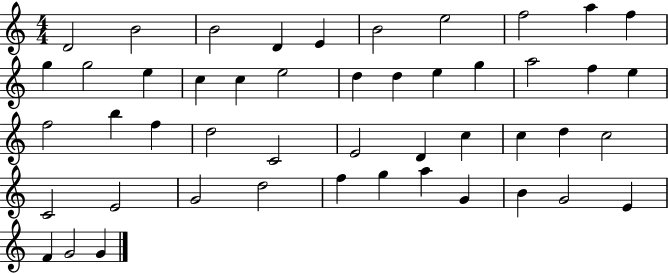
{
  \clef treble
  \numericTimeSignature
  \time 4/4
  \key c \major
  d'2 b'2 | b'2 d'4 e'4 | b'2 e''2 | f''2 a''4 f''4 | \break g''4 g''2 e''4 | c''4 c''4 e''2 | d''4 d''4 e''4 g''4 | a''2 f''4 e''4 | \break f''2 b''4 f''4 | d''2 c'2 | e'2 d'4 c''4 | c''4 d''4 c''2 | \break c'2 e'2 | g'2 d''2 | f''4 g''4 a''4 g'4 | b'4 g'2 e'4 | \break f'4 g'2 g'4 | \bar "|."
}